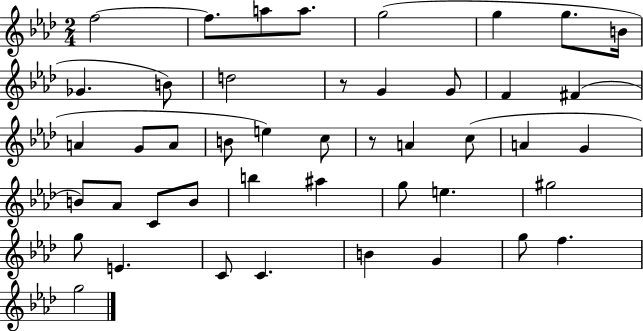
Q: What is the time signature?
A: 2/4